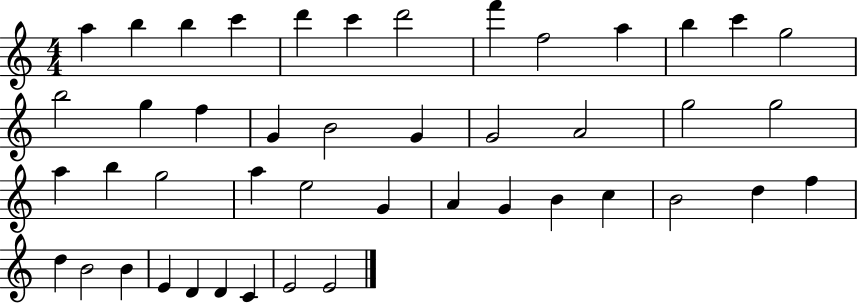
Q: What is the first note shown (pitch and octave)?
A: A5